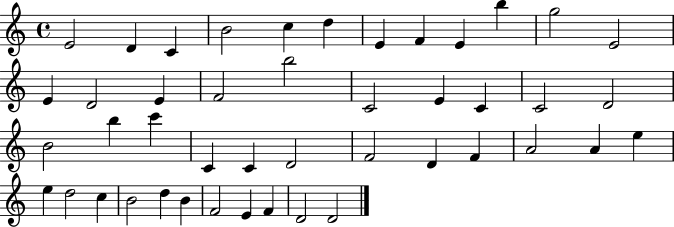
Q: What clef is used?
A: treble